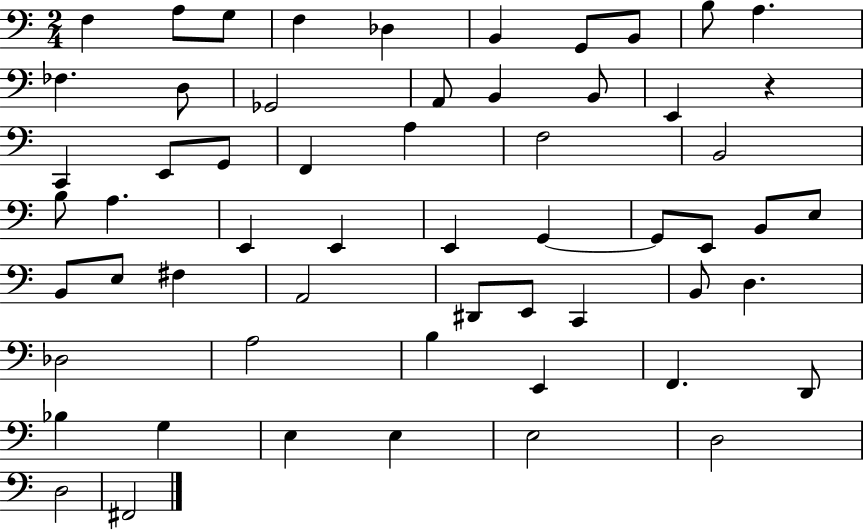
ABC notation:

X:1
T:
M:2/4
L:1/8
K:C clef=bass
F,2 A, G, | F,2 _D,2 | B,,2 G,, B,, | B, A,3 |
_F,3 D, | _G,,4 | A,, B,,2 B,, | E,,2 z2 |
C,,2 E,, G,, | F,,2 A,2 | F,4 | B,,4 |
B, A,3 | E,,2 E,,2 | E,,2 G,,2- | G,, E,, B,, E, |
B,, E, ^F,2 | A,,4 | ^D,, E,, C,,2 | B,, D,3 |
_D,4 | A,4 | B,2 E,,2 | F,,3 D,, |
_B,2 G,2 | E,2 E,2 | E,4 | D,4 |
D,4 | ^F,,4 |]